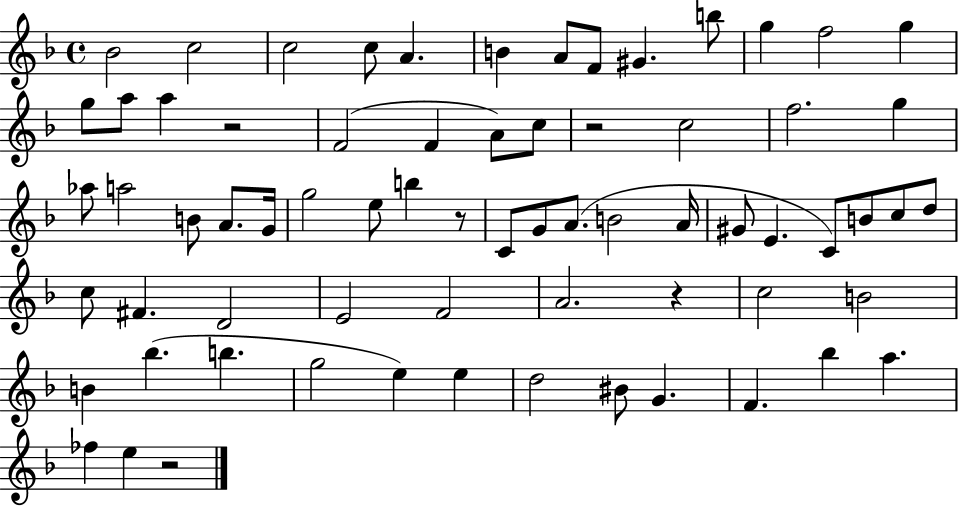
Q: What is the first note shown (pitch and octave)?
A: Bb4